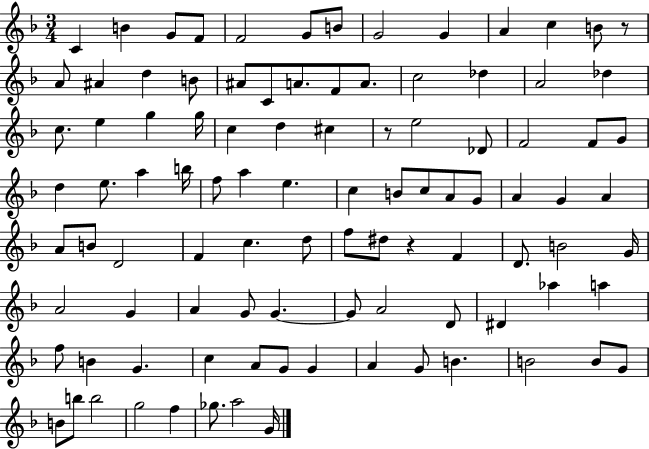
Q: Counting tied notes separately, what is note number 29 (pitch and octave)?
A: G5